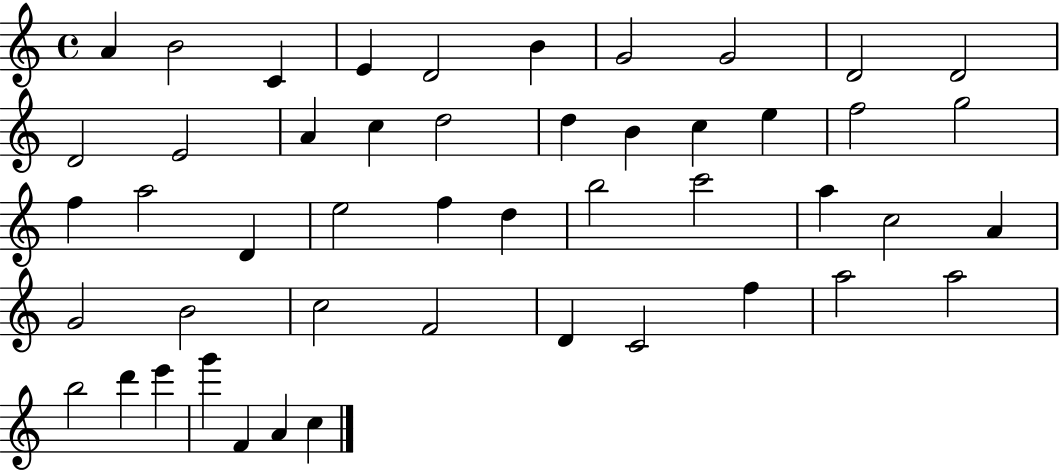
X:1
T:
M:C
L:1/8
K:C
A2 B4 C2 | E2 D4 B2 | G4 G4 | D4 D4 |
D4 E4 | A2 c2 d4 | d2 B2 c2 e2 | f4 g4 |
f2 a4 D2 | e4 f2 d2 | b4 c'4 | a2 c4 A2 |
G4 B4 | c4 F4 | D2 C4 f2 | a4 a4 |
b4 d'2 e'2 | g'2 F2 A2 c2 |]